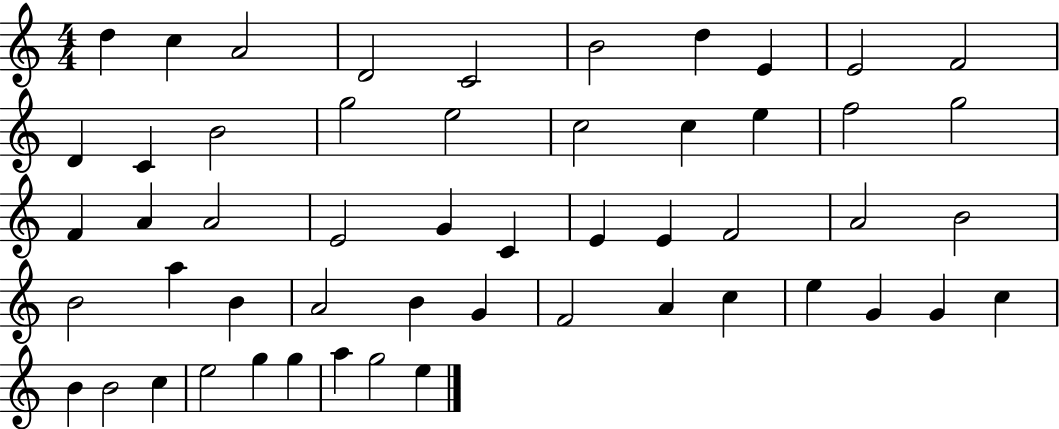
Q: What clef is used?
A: treble